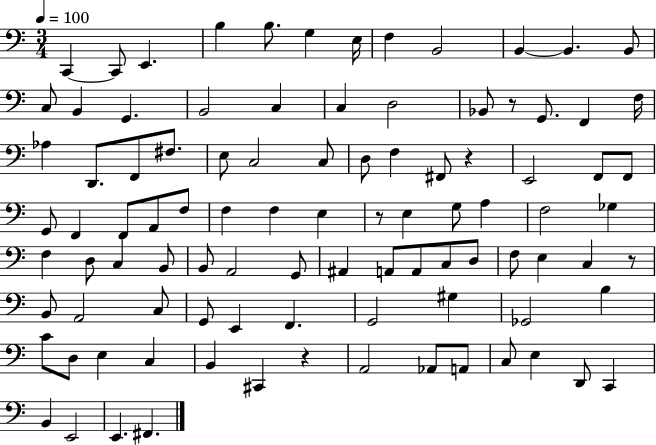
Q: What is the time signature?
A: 3/4